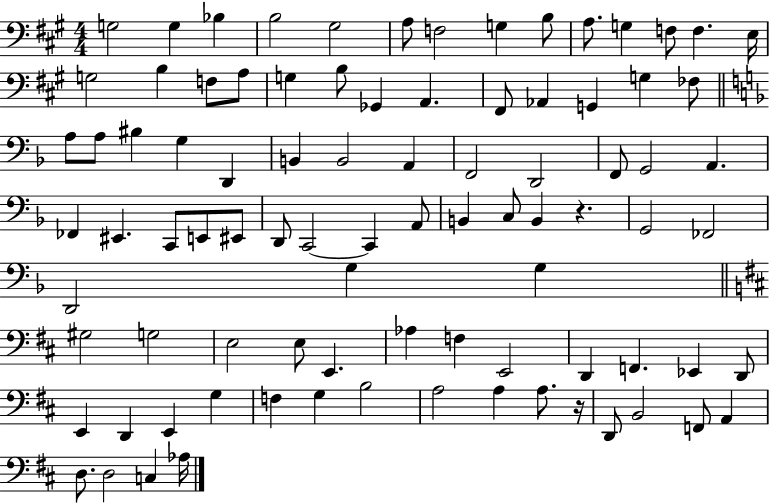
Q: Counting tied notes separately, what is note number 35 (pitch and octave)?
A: A2